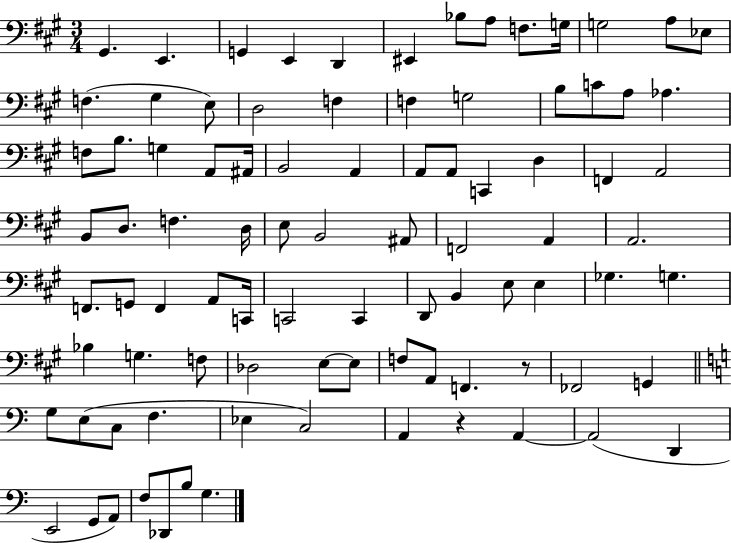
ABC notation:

X:1
T:
M:3/4
L:1/8
K:A clef=bass
G,,3 E,,3 | =G,,2 E,,2 D,,2 | ^E,,2 _B, A, =F,3/2 =G,/2 | =G,4 A, _E, |
(=F,3 G,2 E,) | D,4 =F,2 | =F,2 =G,4 | B, =C A, _A,3 |
=F, B,3/2 =G,2 A,, ^A,,/2 | B,,4 A,,2 | A,, A,, =C,,2 D,2 | =F,,2 A,,4 |
B,, D,3/2 =F,3 D,/2 | E, B,,4 ^A,, | =F,,4 A,,2 | A,,6 |
=F,,3/2 =G,, =F,,2 A,, =C,,/2 | =C,,4 =C,,2 | D,, B,,2 E, E,2 | _G,3 =G,3 |
_B,2 =G,3 =F, | _D,4 E,- E, | =F, A,, =F,,3 z | _F,,4 =G,,2 ||
K:Am clef=bass
G, (E, C, F,3 | _E,2 C,4) | A,,2 z2 A,,2- | (A,,4 D,,2 |
E,,4 G,, A,,) | F, _D,, B, G,3 |]